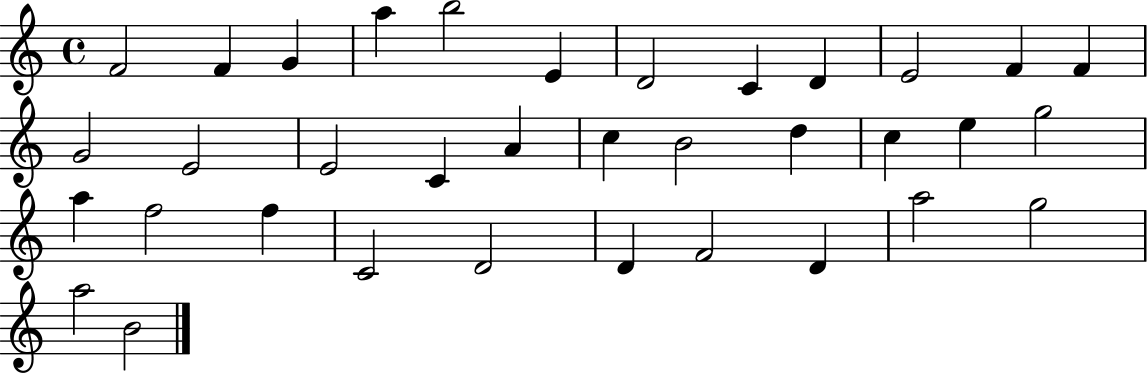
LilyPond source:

{
  \clef treble
  \time 4/4
  \defaultTimeSignature
  \key c \major
  f'2 f'4 g'4 | a''4 b''2 e'4 | d'2 c'4 d'4 | e'2 f'4 f'4 | \break g'2 e'2 | e'2 c'4 a'4 | c''4 b'2 d''4 | c''4 e''4 g''2 | \break a''4 f''2 f''4 | c'2 d'2 | d'4 f'2 d'4 | a''2 g''2 | \break a''2 b'2 | \bar "|."
}